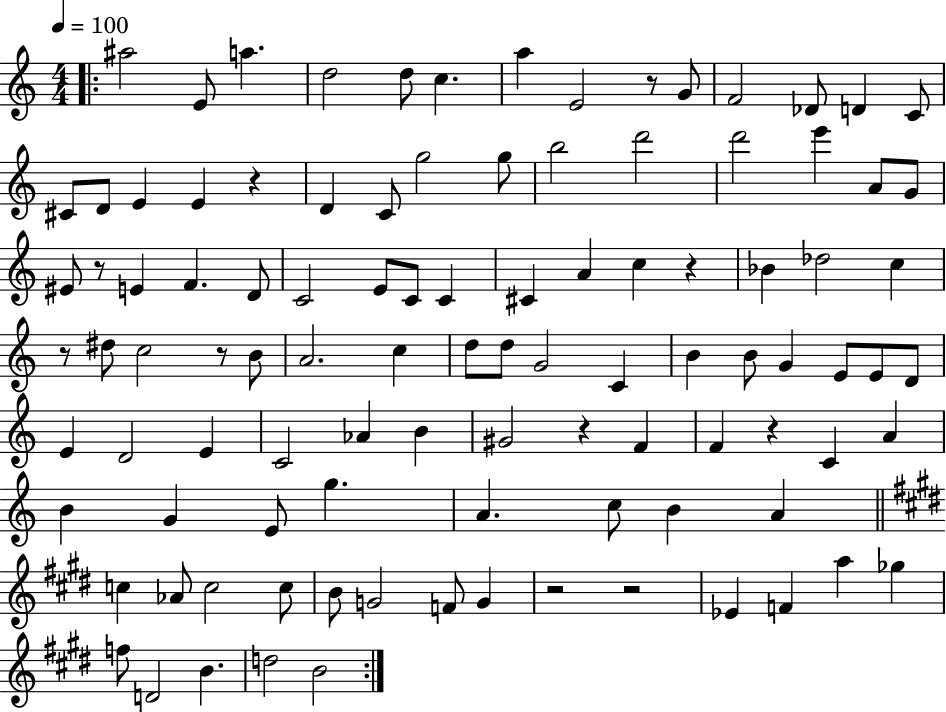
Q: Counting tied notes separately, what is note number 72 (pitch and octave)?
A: A4